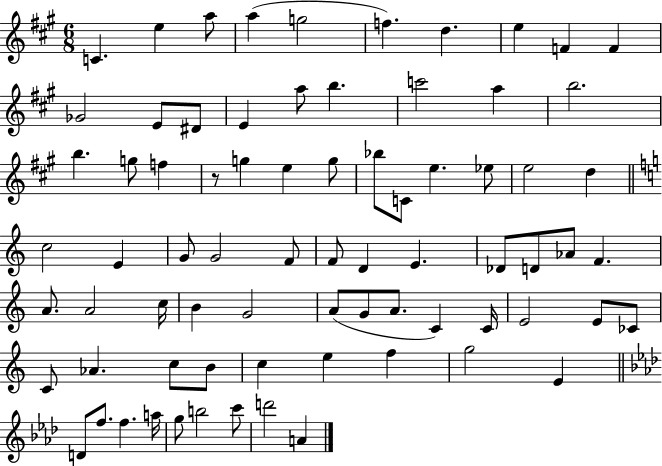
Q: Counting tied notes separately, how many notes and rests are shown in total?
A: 75